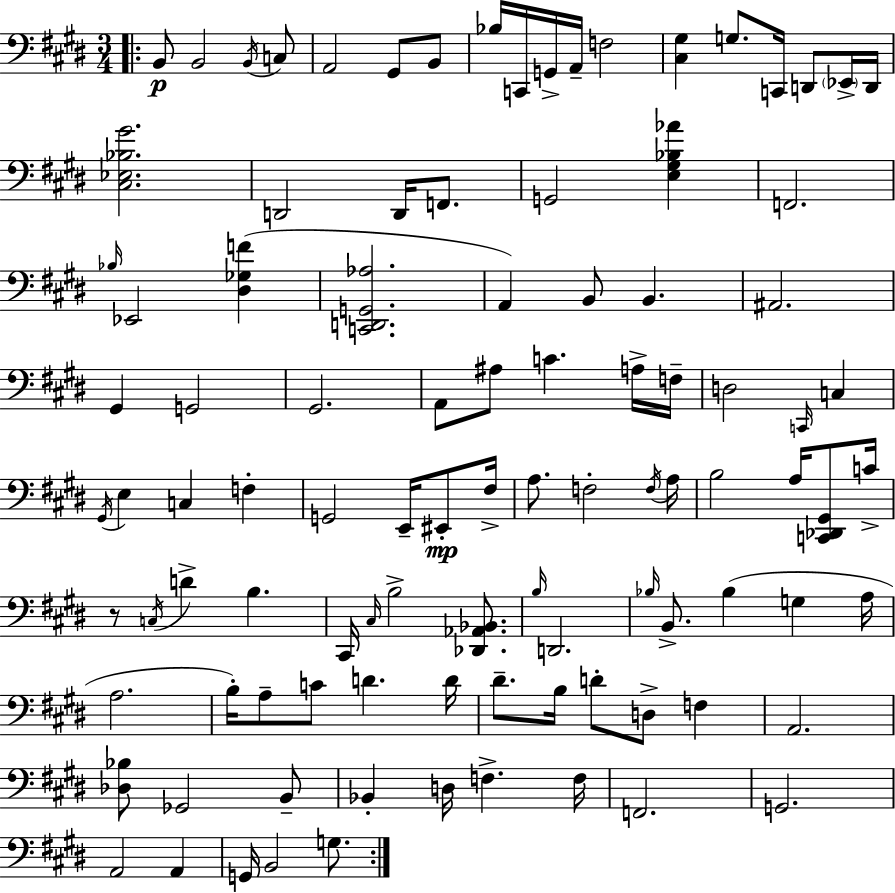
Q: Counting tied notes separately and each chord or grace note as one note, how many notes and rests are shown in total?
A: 101